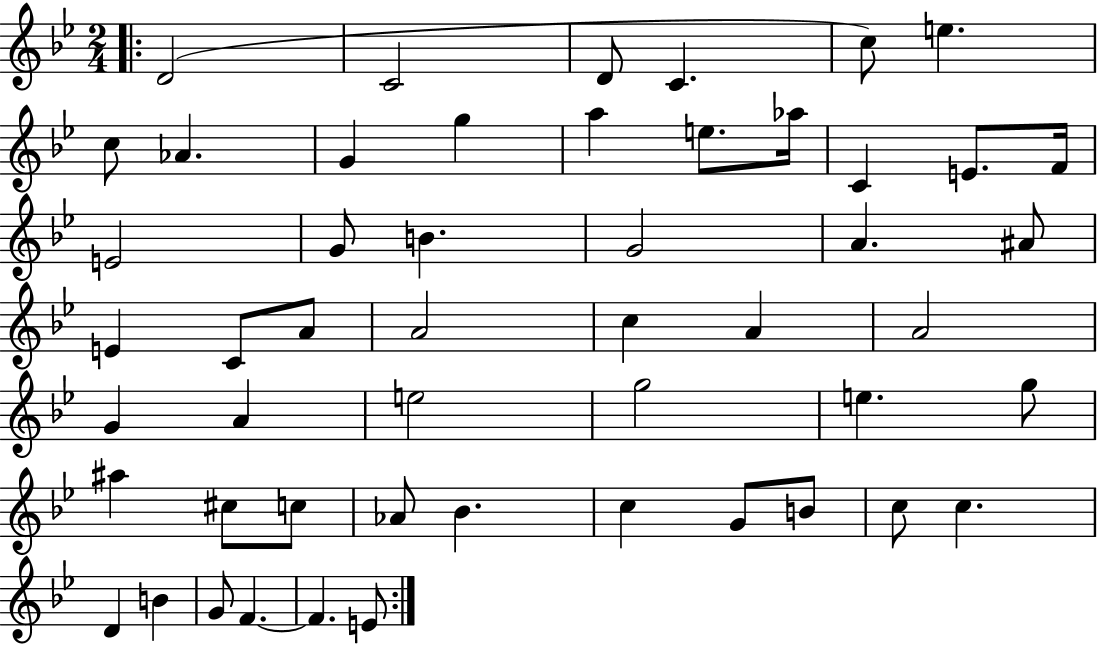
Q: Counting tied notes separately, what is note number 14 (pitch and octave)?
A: C4